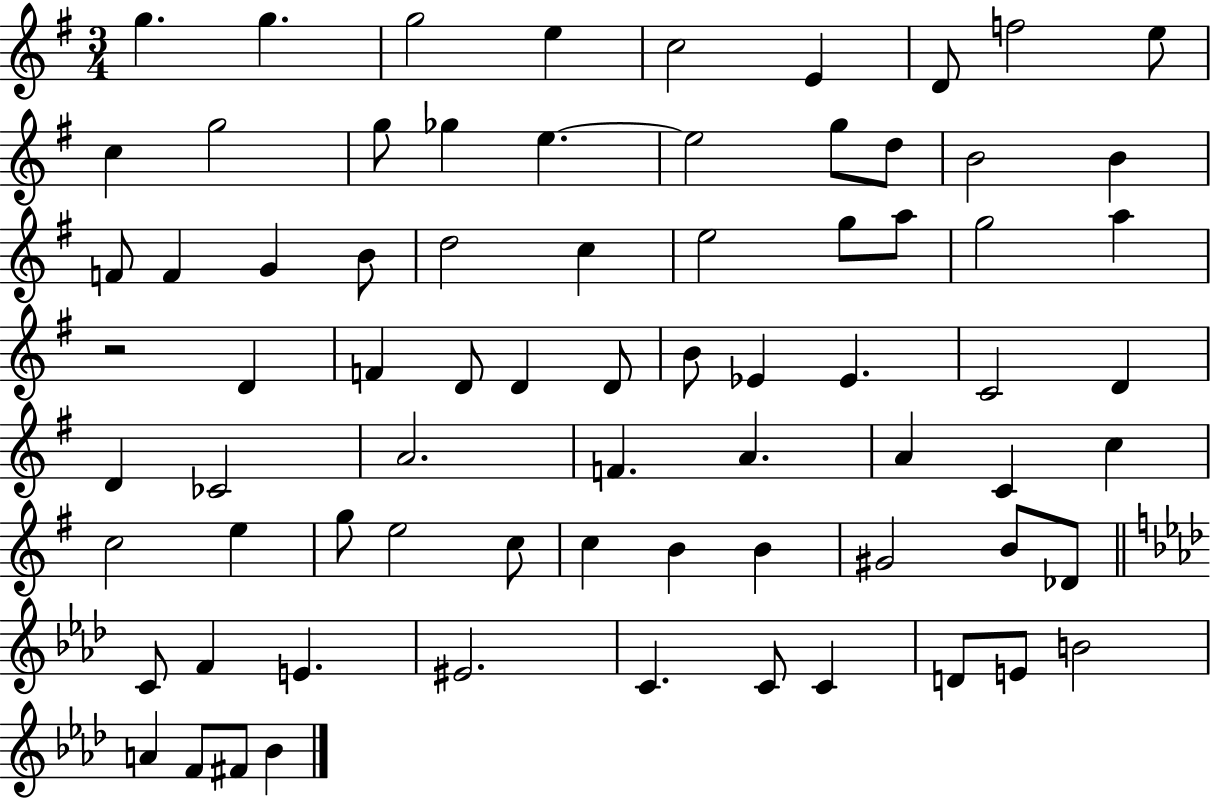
{
  \clef treble
  \numericTimeSignature
  \time 3/4
  \key g \major
  g''4. g''4. | g''2 e''4 | c''2 e'4 | d'8 f''2 e''8 | \break c''4 g''2 | g''8 ges''4 e''4.~ | e''2 g''8 d''8 | b'2 b'4 | \break f'8 f'4 g'4 b'8 | d''2 c''4 | e''2 g''8 a''8 | g''2 a''4 | \break r2 d'4 | f'4 d'8 d'4 d'8 | b'8 ees'4 ees'4. | c'2 d'4 | \break d'4 ces'2 | a'2. | f'4. a'4. | a'4 c'4 c''4 | \break c''2 e''4 | g''8 e''2 c''8 | c''4 b'4 b'4 | gis'2 b'8 des'8 | \break \bar "||" \break \key f \minor c'8 f'4 e'4. | eis'2. | c'4. c'8 c'4 | d'8 e'8 b'2 | \break a'4 f'8 fis'8 bes'4 | \bar "|."
}